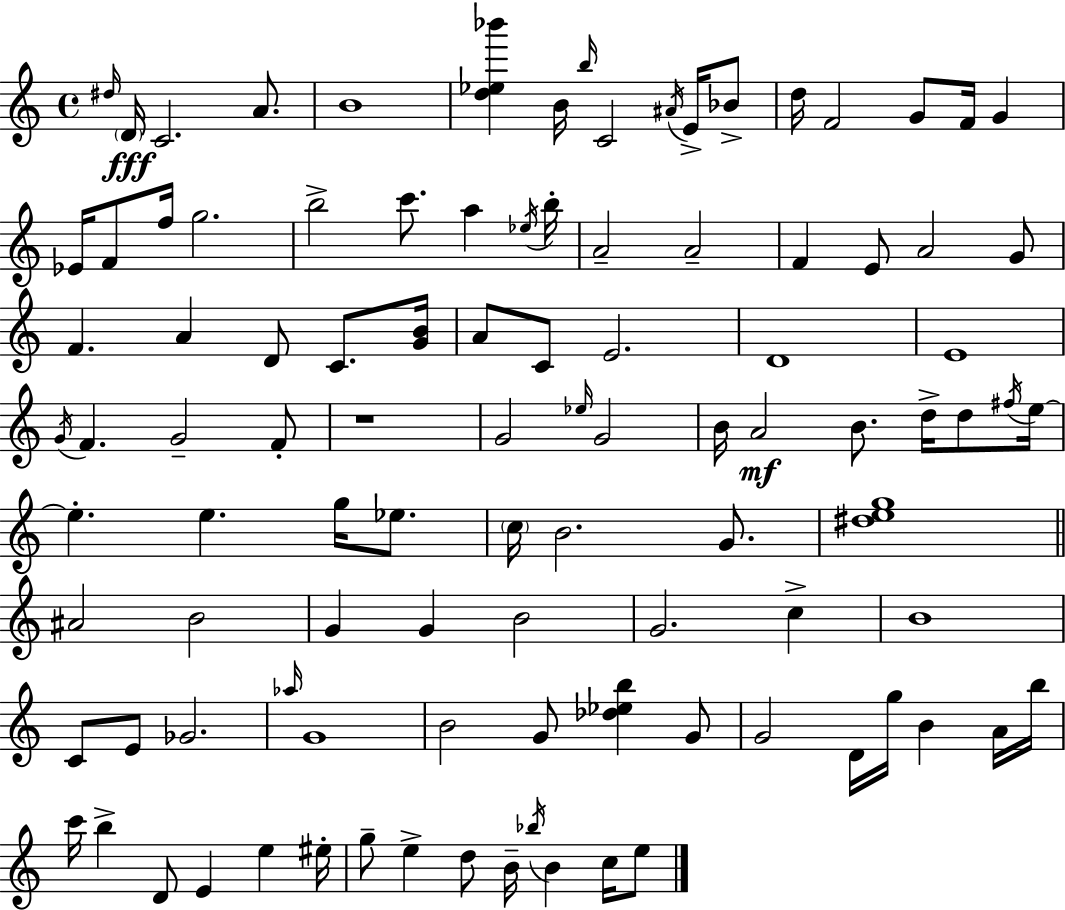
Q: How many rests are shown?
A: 1